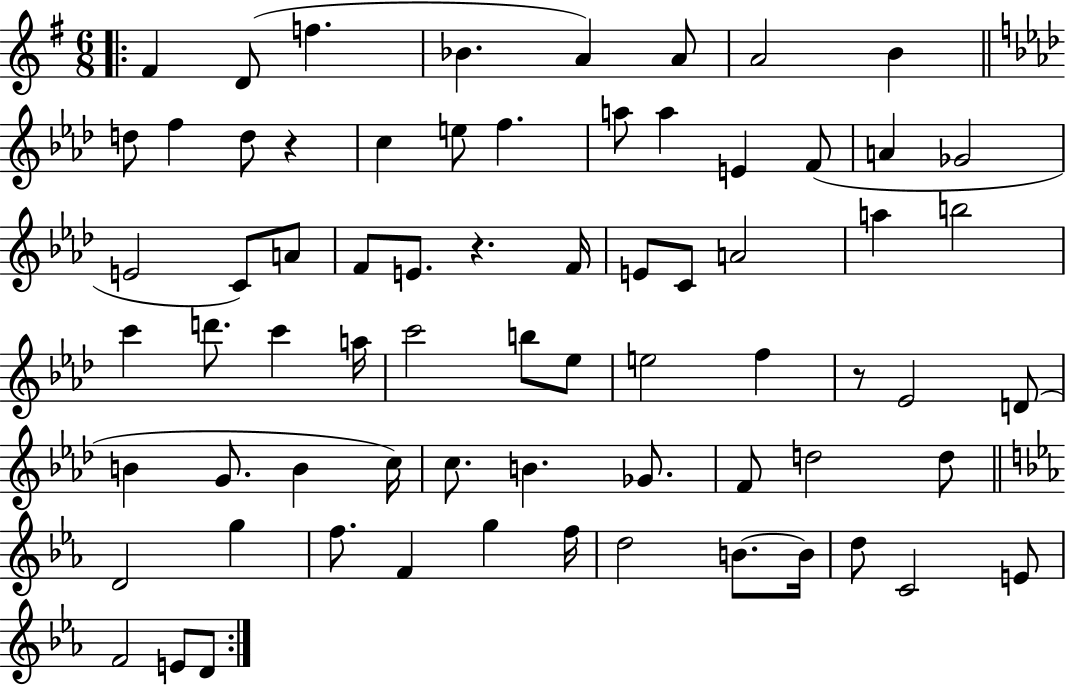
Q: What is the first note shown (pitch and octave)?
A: F#4